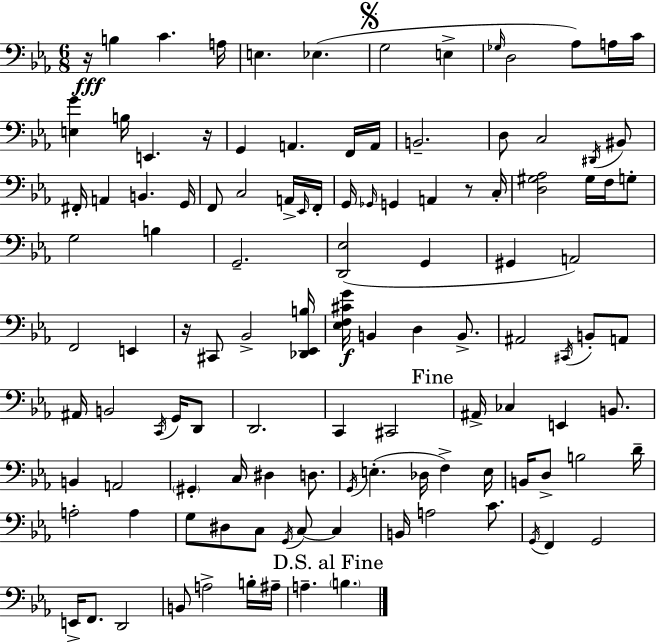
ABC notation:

X:1
T:
M:6/8
L:1/8
K:Cm clef=bass
!fff!z/2 =B,2 C3 =A,/2 | =E,3 (_E,3 !segno!| G,4 !accent!=E,2 | {_G,/2} D,4 A,) =A,/2 C/2 |
[=E,G]2 =B,/2 =E,,3 z/2 | G,,2 =A,,3 F,,/2 =A,,/2 | !tenuto!=B,,6 | D, C,4 {/^D,,/2} ^B,, |
.^F,,/2 =A,,2 =B,,3 G,,/2 | F,, C,4 !accent!=A,,/2 {E,,/2} .F,,/2 | G,,/2 {_G,,/2} =G,,2 =A,,2 z .C,/2 | [D,^G,A,]4 ^G,/2 F,/2 .=G, |
G,4 =B,2 | !tenuto!G,,6 | ([D,,E,]4 G,,2 | ^G,,2 =A,,4) |
F,,4 =E,,2 | z/2 ^C,, !accent!B,,4 [_D,,E,,=B,]/2 | !f![E,F,^CG]/2 =B,,2 D,2 !accent!=B,,3/2 | ^A,,4 {/^C,,/2} .=B,, =A,, |
^A,,/2 =B,,4 {/C,,/2} G,,/2 D,, | D,,6 | C,,2 ^C,,4 "^Fine"| !accent!^A,,/2 _C,2 =E,,2 =B,,3/2 |
=B,,2 =A,,4 | .^G,,2 C,/2 ^D,2 =D,3/2 | {/G,,/2} (.=E,3 _D,/2 !accent!F,2) =E,/2 | =B,,/2 !accent!D, =B,4 !tenuto!D/2 |
.=A,4 =A,2 | G, ^D, C, {/G,,/2} C,- C,2 | =B,,/2 =A,4 C3/2 | {/G,,/2} F,,2 G,,4 |
!accent!=E,,/2 F,,3/2 D,,4 | =B,, !accent!=A,4 .=B,/2 !tenuto!^A,/2 | !tenuto!=A,3 =B,3 "^D.S. al Fine"|]